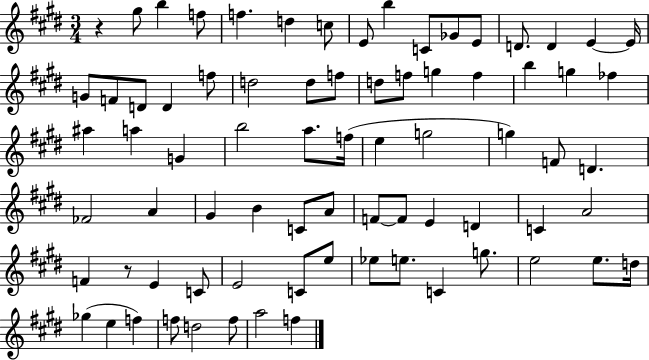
R/q G#5/e B5/q F5/e F5/q. D5/q C5/e E4/e B5/q C4/e Gb4/e E4/e D4/e. D4/q E4/q E4/s G4/e F4/e D4/e D4/q F5/e D5/h D5/e F5/e D5/e F5/e G5/q F5/q B5/q G5/q Fb5/q A#5/q A5/q G4/q B5/h A5/e. F5/s E5/q G5/h G5/q F4/e D4/q. Fb4/h A4/q G#4/q B4/q C4/e A4/e F4/e F4/e E4/q D4/q C4/q A4/h F4/q R/e E4/q C4/e E4/h C4/e E5/e Eb5/e E5/e. C4/q G5/e. E5/h E5/e. D5/s Gb5/q E5/q F5/q F5/e D5/h F5/e A5/h F5/q